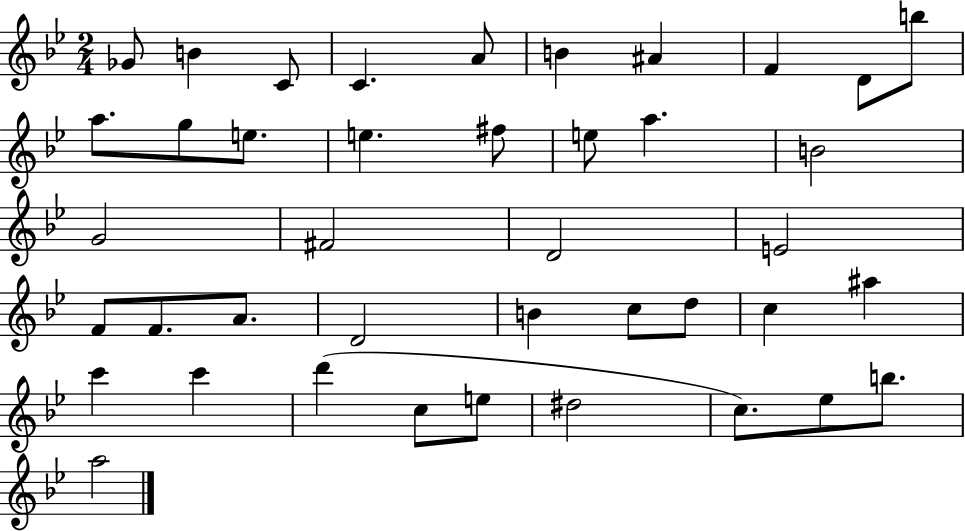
X:1
T:
M:2/4
L:1/8
K:Bb
_G =B2 C | C3 A | =B2 ^A2 | F2 D =b |
a3/2 g =e3/2 | =e3 ^f | =e a3 | =B4 |
G4 | ^F4 | D4 | =E4 |
F F3/2 A3/2 | D4 | =B2 c d | c2 ^a2 |
c'2 c'2 | (d'2 c =e | ^d4 | c3/2) e =b3/2 |
a4 |]